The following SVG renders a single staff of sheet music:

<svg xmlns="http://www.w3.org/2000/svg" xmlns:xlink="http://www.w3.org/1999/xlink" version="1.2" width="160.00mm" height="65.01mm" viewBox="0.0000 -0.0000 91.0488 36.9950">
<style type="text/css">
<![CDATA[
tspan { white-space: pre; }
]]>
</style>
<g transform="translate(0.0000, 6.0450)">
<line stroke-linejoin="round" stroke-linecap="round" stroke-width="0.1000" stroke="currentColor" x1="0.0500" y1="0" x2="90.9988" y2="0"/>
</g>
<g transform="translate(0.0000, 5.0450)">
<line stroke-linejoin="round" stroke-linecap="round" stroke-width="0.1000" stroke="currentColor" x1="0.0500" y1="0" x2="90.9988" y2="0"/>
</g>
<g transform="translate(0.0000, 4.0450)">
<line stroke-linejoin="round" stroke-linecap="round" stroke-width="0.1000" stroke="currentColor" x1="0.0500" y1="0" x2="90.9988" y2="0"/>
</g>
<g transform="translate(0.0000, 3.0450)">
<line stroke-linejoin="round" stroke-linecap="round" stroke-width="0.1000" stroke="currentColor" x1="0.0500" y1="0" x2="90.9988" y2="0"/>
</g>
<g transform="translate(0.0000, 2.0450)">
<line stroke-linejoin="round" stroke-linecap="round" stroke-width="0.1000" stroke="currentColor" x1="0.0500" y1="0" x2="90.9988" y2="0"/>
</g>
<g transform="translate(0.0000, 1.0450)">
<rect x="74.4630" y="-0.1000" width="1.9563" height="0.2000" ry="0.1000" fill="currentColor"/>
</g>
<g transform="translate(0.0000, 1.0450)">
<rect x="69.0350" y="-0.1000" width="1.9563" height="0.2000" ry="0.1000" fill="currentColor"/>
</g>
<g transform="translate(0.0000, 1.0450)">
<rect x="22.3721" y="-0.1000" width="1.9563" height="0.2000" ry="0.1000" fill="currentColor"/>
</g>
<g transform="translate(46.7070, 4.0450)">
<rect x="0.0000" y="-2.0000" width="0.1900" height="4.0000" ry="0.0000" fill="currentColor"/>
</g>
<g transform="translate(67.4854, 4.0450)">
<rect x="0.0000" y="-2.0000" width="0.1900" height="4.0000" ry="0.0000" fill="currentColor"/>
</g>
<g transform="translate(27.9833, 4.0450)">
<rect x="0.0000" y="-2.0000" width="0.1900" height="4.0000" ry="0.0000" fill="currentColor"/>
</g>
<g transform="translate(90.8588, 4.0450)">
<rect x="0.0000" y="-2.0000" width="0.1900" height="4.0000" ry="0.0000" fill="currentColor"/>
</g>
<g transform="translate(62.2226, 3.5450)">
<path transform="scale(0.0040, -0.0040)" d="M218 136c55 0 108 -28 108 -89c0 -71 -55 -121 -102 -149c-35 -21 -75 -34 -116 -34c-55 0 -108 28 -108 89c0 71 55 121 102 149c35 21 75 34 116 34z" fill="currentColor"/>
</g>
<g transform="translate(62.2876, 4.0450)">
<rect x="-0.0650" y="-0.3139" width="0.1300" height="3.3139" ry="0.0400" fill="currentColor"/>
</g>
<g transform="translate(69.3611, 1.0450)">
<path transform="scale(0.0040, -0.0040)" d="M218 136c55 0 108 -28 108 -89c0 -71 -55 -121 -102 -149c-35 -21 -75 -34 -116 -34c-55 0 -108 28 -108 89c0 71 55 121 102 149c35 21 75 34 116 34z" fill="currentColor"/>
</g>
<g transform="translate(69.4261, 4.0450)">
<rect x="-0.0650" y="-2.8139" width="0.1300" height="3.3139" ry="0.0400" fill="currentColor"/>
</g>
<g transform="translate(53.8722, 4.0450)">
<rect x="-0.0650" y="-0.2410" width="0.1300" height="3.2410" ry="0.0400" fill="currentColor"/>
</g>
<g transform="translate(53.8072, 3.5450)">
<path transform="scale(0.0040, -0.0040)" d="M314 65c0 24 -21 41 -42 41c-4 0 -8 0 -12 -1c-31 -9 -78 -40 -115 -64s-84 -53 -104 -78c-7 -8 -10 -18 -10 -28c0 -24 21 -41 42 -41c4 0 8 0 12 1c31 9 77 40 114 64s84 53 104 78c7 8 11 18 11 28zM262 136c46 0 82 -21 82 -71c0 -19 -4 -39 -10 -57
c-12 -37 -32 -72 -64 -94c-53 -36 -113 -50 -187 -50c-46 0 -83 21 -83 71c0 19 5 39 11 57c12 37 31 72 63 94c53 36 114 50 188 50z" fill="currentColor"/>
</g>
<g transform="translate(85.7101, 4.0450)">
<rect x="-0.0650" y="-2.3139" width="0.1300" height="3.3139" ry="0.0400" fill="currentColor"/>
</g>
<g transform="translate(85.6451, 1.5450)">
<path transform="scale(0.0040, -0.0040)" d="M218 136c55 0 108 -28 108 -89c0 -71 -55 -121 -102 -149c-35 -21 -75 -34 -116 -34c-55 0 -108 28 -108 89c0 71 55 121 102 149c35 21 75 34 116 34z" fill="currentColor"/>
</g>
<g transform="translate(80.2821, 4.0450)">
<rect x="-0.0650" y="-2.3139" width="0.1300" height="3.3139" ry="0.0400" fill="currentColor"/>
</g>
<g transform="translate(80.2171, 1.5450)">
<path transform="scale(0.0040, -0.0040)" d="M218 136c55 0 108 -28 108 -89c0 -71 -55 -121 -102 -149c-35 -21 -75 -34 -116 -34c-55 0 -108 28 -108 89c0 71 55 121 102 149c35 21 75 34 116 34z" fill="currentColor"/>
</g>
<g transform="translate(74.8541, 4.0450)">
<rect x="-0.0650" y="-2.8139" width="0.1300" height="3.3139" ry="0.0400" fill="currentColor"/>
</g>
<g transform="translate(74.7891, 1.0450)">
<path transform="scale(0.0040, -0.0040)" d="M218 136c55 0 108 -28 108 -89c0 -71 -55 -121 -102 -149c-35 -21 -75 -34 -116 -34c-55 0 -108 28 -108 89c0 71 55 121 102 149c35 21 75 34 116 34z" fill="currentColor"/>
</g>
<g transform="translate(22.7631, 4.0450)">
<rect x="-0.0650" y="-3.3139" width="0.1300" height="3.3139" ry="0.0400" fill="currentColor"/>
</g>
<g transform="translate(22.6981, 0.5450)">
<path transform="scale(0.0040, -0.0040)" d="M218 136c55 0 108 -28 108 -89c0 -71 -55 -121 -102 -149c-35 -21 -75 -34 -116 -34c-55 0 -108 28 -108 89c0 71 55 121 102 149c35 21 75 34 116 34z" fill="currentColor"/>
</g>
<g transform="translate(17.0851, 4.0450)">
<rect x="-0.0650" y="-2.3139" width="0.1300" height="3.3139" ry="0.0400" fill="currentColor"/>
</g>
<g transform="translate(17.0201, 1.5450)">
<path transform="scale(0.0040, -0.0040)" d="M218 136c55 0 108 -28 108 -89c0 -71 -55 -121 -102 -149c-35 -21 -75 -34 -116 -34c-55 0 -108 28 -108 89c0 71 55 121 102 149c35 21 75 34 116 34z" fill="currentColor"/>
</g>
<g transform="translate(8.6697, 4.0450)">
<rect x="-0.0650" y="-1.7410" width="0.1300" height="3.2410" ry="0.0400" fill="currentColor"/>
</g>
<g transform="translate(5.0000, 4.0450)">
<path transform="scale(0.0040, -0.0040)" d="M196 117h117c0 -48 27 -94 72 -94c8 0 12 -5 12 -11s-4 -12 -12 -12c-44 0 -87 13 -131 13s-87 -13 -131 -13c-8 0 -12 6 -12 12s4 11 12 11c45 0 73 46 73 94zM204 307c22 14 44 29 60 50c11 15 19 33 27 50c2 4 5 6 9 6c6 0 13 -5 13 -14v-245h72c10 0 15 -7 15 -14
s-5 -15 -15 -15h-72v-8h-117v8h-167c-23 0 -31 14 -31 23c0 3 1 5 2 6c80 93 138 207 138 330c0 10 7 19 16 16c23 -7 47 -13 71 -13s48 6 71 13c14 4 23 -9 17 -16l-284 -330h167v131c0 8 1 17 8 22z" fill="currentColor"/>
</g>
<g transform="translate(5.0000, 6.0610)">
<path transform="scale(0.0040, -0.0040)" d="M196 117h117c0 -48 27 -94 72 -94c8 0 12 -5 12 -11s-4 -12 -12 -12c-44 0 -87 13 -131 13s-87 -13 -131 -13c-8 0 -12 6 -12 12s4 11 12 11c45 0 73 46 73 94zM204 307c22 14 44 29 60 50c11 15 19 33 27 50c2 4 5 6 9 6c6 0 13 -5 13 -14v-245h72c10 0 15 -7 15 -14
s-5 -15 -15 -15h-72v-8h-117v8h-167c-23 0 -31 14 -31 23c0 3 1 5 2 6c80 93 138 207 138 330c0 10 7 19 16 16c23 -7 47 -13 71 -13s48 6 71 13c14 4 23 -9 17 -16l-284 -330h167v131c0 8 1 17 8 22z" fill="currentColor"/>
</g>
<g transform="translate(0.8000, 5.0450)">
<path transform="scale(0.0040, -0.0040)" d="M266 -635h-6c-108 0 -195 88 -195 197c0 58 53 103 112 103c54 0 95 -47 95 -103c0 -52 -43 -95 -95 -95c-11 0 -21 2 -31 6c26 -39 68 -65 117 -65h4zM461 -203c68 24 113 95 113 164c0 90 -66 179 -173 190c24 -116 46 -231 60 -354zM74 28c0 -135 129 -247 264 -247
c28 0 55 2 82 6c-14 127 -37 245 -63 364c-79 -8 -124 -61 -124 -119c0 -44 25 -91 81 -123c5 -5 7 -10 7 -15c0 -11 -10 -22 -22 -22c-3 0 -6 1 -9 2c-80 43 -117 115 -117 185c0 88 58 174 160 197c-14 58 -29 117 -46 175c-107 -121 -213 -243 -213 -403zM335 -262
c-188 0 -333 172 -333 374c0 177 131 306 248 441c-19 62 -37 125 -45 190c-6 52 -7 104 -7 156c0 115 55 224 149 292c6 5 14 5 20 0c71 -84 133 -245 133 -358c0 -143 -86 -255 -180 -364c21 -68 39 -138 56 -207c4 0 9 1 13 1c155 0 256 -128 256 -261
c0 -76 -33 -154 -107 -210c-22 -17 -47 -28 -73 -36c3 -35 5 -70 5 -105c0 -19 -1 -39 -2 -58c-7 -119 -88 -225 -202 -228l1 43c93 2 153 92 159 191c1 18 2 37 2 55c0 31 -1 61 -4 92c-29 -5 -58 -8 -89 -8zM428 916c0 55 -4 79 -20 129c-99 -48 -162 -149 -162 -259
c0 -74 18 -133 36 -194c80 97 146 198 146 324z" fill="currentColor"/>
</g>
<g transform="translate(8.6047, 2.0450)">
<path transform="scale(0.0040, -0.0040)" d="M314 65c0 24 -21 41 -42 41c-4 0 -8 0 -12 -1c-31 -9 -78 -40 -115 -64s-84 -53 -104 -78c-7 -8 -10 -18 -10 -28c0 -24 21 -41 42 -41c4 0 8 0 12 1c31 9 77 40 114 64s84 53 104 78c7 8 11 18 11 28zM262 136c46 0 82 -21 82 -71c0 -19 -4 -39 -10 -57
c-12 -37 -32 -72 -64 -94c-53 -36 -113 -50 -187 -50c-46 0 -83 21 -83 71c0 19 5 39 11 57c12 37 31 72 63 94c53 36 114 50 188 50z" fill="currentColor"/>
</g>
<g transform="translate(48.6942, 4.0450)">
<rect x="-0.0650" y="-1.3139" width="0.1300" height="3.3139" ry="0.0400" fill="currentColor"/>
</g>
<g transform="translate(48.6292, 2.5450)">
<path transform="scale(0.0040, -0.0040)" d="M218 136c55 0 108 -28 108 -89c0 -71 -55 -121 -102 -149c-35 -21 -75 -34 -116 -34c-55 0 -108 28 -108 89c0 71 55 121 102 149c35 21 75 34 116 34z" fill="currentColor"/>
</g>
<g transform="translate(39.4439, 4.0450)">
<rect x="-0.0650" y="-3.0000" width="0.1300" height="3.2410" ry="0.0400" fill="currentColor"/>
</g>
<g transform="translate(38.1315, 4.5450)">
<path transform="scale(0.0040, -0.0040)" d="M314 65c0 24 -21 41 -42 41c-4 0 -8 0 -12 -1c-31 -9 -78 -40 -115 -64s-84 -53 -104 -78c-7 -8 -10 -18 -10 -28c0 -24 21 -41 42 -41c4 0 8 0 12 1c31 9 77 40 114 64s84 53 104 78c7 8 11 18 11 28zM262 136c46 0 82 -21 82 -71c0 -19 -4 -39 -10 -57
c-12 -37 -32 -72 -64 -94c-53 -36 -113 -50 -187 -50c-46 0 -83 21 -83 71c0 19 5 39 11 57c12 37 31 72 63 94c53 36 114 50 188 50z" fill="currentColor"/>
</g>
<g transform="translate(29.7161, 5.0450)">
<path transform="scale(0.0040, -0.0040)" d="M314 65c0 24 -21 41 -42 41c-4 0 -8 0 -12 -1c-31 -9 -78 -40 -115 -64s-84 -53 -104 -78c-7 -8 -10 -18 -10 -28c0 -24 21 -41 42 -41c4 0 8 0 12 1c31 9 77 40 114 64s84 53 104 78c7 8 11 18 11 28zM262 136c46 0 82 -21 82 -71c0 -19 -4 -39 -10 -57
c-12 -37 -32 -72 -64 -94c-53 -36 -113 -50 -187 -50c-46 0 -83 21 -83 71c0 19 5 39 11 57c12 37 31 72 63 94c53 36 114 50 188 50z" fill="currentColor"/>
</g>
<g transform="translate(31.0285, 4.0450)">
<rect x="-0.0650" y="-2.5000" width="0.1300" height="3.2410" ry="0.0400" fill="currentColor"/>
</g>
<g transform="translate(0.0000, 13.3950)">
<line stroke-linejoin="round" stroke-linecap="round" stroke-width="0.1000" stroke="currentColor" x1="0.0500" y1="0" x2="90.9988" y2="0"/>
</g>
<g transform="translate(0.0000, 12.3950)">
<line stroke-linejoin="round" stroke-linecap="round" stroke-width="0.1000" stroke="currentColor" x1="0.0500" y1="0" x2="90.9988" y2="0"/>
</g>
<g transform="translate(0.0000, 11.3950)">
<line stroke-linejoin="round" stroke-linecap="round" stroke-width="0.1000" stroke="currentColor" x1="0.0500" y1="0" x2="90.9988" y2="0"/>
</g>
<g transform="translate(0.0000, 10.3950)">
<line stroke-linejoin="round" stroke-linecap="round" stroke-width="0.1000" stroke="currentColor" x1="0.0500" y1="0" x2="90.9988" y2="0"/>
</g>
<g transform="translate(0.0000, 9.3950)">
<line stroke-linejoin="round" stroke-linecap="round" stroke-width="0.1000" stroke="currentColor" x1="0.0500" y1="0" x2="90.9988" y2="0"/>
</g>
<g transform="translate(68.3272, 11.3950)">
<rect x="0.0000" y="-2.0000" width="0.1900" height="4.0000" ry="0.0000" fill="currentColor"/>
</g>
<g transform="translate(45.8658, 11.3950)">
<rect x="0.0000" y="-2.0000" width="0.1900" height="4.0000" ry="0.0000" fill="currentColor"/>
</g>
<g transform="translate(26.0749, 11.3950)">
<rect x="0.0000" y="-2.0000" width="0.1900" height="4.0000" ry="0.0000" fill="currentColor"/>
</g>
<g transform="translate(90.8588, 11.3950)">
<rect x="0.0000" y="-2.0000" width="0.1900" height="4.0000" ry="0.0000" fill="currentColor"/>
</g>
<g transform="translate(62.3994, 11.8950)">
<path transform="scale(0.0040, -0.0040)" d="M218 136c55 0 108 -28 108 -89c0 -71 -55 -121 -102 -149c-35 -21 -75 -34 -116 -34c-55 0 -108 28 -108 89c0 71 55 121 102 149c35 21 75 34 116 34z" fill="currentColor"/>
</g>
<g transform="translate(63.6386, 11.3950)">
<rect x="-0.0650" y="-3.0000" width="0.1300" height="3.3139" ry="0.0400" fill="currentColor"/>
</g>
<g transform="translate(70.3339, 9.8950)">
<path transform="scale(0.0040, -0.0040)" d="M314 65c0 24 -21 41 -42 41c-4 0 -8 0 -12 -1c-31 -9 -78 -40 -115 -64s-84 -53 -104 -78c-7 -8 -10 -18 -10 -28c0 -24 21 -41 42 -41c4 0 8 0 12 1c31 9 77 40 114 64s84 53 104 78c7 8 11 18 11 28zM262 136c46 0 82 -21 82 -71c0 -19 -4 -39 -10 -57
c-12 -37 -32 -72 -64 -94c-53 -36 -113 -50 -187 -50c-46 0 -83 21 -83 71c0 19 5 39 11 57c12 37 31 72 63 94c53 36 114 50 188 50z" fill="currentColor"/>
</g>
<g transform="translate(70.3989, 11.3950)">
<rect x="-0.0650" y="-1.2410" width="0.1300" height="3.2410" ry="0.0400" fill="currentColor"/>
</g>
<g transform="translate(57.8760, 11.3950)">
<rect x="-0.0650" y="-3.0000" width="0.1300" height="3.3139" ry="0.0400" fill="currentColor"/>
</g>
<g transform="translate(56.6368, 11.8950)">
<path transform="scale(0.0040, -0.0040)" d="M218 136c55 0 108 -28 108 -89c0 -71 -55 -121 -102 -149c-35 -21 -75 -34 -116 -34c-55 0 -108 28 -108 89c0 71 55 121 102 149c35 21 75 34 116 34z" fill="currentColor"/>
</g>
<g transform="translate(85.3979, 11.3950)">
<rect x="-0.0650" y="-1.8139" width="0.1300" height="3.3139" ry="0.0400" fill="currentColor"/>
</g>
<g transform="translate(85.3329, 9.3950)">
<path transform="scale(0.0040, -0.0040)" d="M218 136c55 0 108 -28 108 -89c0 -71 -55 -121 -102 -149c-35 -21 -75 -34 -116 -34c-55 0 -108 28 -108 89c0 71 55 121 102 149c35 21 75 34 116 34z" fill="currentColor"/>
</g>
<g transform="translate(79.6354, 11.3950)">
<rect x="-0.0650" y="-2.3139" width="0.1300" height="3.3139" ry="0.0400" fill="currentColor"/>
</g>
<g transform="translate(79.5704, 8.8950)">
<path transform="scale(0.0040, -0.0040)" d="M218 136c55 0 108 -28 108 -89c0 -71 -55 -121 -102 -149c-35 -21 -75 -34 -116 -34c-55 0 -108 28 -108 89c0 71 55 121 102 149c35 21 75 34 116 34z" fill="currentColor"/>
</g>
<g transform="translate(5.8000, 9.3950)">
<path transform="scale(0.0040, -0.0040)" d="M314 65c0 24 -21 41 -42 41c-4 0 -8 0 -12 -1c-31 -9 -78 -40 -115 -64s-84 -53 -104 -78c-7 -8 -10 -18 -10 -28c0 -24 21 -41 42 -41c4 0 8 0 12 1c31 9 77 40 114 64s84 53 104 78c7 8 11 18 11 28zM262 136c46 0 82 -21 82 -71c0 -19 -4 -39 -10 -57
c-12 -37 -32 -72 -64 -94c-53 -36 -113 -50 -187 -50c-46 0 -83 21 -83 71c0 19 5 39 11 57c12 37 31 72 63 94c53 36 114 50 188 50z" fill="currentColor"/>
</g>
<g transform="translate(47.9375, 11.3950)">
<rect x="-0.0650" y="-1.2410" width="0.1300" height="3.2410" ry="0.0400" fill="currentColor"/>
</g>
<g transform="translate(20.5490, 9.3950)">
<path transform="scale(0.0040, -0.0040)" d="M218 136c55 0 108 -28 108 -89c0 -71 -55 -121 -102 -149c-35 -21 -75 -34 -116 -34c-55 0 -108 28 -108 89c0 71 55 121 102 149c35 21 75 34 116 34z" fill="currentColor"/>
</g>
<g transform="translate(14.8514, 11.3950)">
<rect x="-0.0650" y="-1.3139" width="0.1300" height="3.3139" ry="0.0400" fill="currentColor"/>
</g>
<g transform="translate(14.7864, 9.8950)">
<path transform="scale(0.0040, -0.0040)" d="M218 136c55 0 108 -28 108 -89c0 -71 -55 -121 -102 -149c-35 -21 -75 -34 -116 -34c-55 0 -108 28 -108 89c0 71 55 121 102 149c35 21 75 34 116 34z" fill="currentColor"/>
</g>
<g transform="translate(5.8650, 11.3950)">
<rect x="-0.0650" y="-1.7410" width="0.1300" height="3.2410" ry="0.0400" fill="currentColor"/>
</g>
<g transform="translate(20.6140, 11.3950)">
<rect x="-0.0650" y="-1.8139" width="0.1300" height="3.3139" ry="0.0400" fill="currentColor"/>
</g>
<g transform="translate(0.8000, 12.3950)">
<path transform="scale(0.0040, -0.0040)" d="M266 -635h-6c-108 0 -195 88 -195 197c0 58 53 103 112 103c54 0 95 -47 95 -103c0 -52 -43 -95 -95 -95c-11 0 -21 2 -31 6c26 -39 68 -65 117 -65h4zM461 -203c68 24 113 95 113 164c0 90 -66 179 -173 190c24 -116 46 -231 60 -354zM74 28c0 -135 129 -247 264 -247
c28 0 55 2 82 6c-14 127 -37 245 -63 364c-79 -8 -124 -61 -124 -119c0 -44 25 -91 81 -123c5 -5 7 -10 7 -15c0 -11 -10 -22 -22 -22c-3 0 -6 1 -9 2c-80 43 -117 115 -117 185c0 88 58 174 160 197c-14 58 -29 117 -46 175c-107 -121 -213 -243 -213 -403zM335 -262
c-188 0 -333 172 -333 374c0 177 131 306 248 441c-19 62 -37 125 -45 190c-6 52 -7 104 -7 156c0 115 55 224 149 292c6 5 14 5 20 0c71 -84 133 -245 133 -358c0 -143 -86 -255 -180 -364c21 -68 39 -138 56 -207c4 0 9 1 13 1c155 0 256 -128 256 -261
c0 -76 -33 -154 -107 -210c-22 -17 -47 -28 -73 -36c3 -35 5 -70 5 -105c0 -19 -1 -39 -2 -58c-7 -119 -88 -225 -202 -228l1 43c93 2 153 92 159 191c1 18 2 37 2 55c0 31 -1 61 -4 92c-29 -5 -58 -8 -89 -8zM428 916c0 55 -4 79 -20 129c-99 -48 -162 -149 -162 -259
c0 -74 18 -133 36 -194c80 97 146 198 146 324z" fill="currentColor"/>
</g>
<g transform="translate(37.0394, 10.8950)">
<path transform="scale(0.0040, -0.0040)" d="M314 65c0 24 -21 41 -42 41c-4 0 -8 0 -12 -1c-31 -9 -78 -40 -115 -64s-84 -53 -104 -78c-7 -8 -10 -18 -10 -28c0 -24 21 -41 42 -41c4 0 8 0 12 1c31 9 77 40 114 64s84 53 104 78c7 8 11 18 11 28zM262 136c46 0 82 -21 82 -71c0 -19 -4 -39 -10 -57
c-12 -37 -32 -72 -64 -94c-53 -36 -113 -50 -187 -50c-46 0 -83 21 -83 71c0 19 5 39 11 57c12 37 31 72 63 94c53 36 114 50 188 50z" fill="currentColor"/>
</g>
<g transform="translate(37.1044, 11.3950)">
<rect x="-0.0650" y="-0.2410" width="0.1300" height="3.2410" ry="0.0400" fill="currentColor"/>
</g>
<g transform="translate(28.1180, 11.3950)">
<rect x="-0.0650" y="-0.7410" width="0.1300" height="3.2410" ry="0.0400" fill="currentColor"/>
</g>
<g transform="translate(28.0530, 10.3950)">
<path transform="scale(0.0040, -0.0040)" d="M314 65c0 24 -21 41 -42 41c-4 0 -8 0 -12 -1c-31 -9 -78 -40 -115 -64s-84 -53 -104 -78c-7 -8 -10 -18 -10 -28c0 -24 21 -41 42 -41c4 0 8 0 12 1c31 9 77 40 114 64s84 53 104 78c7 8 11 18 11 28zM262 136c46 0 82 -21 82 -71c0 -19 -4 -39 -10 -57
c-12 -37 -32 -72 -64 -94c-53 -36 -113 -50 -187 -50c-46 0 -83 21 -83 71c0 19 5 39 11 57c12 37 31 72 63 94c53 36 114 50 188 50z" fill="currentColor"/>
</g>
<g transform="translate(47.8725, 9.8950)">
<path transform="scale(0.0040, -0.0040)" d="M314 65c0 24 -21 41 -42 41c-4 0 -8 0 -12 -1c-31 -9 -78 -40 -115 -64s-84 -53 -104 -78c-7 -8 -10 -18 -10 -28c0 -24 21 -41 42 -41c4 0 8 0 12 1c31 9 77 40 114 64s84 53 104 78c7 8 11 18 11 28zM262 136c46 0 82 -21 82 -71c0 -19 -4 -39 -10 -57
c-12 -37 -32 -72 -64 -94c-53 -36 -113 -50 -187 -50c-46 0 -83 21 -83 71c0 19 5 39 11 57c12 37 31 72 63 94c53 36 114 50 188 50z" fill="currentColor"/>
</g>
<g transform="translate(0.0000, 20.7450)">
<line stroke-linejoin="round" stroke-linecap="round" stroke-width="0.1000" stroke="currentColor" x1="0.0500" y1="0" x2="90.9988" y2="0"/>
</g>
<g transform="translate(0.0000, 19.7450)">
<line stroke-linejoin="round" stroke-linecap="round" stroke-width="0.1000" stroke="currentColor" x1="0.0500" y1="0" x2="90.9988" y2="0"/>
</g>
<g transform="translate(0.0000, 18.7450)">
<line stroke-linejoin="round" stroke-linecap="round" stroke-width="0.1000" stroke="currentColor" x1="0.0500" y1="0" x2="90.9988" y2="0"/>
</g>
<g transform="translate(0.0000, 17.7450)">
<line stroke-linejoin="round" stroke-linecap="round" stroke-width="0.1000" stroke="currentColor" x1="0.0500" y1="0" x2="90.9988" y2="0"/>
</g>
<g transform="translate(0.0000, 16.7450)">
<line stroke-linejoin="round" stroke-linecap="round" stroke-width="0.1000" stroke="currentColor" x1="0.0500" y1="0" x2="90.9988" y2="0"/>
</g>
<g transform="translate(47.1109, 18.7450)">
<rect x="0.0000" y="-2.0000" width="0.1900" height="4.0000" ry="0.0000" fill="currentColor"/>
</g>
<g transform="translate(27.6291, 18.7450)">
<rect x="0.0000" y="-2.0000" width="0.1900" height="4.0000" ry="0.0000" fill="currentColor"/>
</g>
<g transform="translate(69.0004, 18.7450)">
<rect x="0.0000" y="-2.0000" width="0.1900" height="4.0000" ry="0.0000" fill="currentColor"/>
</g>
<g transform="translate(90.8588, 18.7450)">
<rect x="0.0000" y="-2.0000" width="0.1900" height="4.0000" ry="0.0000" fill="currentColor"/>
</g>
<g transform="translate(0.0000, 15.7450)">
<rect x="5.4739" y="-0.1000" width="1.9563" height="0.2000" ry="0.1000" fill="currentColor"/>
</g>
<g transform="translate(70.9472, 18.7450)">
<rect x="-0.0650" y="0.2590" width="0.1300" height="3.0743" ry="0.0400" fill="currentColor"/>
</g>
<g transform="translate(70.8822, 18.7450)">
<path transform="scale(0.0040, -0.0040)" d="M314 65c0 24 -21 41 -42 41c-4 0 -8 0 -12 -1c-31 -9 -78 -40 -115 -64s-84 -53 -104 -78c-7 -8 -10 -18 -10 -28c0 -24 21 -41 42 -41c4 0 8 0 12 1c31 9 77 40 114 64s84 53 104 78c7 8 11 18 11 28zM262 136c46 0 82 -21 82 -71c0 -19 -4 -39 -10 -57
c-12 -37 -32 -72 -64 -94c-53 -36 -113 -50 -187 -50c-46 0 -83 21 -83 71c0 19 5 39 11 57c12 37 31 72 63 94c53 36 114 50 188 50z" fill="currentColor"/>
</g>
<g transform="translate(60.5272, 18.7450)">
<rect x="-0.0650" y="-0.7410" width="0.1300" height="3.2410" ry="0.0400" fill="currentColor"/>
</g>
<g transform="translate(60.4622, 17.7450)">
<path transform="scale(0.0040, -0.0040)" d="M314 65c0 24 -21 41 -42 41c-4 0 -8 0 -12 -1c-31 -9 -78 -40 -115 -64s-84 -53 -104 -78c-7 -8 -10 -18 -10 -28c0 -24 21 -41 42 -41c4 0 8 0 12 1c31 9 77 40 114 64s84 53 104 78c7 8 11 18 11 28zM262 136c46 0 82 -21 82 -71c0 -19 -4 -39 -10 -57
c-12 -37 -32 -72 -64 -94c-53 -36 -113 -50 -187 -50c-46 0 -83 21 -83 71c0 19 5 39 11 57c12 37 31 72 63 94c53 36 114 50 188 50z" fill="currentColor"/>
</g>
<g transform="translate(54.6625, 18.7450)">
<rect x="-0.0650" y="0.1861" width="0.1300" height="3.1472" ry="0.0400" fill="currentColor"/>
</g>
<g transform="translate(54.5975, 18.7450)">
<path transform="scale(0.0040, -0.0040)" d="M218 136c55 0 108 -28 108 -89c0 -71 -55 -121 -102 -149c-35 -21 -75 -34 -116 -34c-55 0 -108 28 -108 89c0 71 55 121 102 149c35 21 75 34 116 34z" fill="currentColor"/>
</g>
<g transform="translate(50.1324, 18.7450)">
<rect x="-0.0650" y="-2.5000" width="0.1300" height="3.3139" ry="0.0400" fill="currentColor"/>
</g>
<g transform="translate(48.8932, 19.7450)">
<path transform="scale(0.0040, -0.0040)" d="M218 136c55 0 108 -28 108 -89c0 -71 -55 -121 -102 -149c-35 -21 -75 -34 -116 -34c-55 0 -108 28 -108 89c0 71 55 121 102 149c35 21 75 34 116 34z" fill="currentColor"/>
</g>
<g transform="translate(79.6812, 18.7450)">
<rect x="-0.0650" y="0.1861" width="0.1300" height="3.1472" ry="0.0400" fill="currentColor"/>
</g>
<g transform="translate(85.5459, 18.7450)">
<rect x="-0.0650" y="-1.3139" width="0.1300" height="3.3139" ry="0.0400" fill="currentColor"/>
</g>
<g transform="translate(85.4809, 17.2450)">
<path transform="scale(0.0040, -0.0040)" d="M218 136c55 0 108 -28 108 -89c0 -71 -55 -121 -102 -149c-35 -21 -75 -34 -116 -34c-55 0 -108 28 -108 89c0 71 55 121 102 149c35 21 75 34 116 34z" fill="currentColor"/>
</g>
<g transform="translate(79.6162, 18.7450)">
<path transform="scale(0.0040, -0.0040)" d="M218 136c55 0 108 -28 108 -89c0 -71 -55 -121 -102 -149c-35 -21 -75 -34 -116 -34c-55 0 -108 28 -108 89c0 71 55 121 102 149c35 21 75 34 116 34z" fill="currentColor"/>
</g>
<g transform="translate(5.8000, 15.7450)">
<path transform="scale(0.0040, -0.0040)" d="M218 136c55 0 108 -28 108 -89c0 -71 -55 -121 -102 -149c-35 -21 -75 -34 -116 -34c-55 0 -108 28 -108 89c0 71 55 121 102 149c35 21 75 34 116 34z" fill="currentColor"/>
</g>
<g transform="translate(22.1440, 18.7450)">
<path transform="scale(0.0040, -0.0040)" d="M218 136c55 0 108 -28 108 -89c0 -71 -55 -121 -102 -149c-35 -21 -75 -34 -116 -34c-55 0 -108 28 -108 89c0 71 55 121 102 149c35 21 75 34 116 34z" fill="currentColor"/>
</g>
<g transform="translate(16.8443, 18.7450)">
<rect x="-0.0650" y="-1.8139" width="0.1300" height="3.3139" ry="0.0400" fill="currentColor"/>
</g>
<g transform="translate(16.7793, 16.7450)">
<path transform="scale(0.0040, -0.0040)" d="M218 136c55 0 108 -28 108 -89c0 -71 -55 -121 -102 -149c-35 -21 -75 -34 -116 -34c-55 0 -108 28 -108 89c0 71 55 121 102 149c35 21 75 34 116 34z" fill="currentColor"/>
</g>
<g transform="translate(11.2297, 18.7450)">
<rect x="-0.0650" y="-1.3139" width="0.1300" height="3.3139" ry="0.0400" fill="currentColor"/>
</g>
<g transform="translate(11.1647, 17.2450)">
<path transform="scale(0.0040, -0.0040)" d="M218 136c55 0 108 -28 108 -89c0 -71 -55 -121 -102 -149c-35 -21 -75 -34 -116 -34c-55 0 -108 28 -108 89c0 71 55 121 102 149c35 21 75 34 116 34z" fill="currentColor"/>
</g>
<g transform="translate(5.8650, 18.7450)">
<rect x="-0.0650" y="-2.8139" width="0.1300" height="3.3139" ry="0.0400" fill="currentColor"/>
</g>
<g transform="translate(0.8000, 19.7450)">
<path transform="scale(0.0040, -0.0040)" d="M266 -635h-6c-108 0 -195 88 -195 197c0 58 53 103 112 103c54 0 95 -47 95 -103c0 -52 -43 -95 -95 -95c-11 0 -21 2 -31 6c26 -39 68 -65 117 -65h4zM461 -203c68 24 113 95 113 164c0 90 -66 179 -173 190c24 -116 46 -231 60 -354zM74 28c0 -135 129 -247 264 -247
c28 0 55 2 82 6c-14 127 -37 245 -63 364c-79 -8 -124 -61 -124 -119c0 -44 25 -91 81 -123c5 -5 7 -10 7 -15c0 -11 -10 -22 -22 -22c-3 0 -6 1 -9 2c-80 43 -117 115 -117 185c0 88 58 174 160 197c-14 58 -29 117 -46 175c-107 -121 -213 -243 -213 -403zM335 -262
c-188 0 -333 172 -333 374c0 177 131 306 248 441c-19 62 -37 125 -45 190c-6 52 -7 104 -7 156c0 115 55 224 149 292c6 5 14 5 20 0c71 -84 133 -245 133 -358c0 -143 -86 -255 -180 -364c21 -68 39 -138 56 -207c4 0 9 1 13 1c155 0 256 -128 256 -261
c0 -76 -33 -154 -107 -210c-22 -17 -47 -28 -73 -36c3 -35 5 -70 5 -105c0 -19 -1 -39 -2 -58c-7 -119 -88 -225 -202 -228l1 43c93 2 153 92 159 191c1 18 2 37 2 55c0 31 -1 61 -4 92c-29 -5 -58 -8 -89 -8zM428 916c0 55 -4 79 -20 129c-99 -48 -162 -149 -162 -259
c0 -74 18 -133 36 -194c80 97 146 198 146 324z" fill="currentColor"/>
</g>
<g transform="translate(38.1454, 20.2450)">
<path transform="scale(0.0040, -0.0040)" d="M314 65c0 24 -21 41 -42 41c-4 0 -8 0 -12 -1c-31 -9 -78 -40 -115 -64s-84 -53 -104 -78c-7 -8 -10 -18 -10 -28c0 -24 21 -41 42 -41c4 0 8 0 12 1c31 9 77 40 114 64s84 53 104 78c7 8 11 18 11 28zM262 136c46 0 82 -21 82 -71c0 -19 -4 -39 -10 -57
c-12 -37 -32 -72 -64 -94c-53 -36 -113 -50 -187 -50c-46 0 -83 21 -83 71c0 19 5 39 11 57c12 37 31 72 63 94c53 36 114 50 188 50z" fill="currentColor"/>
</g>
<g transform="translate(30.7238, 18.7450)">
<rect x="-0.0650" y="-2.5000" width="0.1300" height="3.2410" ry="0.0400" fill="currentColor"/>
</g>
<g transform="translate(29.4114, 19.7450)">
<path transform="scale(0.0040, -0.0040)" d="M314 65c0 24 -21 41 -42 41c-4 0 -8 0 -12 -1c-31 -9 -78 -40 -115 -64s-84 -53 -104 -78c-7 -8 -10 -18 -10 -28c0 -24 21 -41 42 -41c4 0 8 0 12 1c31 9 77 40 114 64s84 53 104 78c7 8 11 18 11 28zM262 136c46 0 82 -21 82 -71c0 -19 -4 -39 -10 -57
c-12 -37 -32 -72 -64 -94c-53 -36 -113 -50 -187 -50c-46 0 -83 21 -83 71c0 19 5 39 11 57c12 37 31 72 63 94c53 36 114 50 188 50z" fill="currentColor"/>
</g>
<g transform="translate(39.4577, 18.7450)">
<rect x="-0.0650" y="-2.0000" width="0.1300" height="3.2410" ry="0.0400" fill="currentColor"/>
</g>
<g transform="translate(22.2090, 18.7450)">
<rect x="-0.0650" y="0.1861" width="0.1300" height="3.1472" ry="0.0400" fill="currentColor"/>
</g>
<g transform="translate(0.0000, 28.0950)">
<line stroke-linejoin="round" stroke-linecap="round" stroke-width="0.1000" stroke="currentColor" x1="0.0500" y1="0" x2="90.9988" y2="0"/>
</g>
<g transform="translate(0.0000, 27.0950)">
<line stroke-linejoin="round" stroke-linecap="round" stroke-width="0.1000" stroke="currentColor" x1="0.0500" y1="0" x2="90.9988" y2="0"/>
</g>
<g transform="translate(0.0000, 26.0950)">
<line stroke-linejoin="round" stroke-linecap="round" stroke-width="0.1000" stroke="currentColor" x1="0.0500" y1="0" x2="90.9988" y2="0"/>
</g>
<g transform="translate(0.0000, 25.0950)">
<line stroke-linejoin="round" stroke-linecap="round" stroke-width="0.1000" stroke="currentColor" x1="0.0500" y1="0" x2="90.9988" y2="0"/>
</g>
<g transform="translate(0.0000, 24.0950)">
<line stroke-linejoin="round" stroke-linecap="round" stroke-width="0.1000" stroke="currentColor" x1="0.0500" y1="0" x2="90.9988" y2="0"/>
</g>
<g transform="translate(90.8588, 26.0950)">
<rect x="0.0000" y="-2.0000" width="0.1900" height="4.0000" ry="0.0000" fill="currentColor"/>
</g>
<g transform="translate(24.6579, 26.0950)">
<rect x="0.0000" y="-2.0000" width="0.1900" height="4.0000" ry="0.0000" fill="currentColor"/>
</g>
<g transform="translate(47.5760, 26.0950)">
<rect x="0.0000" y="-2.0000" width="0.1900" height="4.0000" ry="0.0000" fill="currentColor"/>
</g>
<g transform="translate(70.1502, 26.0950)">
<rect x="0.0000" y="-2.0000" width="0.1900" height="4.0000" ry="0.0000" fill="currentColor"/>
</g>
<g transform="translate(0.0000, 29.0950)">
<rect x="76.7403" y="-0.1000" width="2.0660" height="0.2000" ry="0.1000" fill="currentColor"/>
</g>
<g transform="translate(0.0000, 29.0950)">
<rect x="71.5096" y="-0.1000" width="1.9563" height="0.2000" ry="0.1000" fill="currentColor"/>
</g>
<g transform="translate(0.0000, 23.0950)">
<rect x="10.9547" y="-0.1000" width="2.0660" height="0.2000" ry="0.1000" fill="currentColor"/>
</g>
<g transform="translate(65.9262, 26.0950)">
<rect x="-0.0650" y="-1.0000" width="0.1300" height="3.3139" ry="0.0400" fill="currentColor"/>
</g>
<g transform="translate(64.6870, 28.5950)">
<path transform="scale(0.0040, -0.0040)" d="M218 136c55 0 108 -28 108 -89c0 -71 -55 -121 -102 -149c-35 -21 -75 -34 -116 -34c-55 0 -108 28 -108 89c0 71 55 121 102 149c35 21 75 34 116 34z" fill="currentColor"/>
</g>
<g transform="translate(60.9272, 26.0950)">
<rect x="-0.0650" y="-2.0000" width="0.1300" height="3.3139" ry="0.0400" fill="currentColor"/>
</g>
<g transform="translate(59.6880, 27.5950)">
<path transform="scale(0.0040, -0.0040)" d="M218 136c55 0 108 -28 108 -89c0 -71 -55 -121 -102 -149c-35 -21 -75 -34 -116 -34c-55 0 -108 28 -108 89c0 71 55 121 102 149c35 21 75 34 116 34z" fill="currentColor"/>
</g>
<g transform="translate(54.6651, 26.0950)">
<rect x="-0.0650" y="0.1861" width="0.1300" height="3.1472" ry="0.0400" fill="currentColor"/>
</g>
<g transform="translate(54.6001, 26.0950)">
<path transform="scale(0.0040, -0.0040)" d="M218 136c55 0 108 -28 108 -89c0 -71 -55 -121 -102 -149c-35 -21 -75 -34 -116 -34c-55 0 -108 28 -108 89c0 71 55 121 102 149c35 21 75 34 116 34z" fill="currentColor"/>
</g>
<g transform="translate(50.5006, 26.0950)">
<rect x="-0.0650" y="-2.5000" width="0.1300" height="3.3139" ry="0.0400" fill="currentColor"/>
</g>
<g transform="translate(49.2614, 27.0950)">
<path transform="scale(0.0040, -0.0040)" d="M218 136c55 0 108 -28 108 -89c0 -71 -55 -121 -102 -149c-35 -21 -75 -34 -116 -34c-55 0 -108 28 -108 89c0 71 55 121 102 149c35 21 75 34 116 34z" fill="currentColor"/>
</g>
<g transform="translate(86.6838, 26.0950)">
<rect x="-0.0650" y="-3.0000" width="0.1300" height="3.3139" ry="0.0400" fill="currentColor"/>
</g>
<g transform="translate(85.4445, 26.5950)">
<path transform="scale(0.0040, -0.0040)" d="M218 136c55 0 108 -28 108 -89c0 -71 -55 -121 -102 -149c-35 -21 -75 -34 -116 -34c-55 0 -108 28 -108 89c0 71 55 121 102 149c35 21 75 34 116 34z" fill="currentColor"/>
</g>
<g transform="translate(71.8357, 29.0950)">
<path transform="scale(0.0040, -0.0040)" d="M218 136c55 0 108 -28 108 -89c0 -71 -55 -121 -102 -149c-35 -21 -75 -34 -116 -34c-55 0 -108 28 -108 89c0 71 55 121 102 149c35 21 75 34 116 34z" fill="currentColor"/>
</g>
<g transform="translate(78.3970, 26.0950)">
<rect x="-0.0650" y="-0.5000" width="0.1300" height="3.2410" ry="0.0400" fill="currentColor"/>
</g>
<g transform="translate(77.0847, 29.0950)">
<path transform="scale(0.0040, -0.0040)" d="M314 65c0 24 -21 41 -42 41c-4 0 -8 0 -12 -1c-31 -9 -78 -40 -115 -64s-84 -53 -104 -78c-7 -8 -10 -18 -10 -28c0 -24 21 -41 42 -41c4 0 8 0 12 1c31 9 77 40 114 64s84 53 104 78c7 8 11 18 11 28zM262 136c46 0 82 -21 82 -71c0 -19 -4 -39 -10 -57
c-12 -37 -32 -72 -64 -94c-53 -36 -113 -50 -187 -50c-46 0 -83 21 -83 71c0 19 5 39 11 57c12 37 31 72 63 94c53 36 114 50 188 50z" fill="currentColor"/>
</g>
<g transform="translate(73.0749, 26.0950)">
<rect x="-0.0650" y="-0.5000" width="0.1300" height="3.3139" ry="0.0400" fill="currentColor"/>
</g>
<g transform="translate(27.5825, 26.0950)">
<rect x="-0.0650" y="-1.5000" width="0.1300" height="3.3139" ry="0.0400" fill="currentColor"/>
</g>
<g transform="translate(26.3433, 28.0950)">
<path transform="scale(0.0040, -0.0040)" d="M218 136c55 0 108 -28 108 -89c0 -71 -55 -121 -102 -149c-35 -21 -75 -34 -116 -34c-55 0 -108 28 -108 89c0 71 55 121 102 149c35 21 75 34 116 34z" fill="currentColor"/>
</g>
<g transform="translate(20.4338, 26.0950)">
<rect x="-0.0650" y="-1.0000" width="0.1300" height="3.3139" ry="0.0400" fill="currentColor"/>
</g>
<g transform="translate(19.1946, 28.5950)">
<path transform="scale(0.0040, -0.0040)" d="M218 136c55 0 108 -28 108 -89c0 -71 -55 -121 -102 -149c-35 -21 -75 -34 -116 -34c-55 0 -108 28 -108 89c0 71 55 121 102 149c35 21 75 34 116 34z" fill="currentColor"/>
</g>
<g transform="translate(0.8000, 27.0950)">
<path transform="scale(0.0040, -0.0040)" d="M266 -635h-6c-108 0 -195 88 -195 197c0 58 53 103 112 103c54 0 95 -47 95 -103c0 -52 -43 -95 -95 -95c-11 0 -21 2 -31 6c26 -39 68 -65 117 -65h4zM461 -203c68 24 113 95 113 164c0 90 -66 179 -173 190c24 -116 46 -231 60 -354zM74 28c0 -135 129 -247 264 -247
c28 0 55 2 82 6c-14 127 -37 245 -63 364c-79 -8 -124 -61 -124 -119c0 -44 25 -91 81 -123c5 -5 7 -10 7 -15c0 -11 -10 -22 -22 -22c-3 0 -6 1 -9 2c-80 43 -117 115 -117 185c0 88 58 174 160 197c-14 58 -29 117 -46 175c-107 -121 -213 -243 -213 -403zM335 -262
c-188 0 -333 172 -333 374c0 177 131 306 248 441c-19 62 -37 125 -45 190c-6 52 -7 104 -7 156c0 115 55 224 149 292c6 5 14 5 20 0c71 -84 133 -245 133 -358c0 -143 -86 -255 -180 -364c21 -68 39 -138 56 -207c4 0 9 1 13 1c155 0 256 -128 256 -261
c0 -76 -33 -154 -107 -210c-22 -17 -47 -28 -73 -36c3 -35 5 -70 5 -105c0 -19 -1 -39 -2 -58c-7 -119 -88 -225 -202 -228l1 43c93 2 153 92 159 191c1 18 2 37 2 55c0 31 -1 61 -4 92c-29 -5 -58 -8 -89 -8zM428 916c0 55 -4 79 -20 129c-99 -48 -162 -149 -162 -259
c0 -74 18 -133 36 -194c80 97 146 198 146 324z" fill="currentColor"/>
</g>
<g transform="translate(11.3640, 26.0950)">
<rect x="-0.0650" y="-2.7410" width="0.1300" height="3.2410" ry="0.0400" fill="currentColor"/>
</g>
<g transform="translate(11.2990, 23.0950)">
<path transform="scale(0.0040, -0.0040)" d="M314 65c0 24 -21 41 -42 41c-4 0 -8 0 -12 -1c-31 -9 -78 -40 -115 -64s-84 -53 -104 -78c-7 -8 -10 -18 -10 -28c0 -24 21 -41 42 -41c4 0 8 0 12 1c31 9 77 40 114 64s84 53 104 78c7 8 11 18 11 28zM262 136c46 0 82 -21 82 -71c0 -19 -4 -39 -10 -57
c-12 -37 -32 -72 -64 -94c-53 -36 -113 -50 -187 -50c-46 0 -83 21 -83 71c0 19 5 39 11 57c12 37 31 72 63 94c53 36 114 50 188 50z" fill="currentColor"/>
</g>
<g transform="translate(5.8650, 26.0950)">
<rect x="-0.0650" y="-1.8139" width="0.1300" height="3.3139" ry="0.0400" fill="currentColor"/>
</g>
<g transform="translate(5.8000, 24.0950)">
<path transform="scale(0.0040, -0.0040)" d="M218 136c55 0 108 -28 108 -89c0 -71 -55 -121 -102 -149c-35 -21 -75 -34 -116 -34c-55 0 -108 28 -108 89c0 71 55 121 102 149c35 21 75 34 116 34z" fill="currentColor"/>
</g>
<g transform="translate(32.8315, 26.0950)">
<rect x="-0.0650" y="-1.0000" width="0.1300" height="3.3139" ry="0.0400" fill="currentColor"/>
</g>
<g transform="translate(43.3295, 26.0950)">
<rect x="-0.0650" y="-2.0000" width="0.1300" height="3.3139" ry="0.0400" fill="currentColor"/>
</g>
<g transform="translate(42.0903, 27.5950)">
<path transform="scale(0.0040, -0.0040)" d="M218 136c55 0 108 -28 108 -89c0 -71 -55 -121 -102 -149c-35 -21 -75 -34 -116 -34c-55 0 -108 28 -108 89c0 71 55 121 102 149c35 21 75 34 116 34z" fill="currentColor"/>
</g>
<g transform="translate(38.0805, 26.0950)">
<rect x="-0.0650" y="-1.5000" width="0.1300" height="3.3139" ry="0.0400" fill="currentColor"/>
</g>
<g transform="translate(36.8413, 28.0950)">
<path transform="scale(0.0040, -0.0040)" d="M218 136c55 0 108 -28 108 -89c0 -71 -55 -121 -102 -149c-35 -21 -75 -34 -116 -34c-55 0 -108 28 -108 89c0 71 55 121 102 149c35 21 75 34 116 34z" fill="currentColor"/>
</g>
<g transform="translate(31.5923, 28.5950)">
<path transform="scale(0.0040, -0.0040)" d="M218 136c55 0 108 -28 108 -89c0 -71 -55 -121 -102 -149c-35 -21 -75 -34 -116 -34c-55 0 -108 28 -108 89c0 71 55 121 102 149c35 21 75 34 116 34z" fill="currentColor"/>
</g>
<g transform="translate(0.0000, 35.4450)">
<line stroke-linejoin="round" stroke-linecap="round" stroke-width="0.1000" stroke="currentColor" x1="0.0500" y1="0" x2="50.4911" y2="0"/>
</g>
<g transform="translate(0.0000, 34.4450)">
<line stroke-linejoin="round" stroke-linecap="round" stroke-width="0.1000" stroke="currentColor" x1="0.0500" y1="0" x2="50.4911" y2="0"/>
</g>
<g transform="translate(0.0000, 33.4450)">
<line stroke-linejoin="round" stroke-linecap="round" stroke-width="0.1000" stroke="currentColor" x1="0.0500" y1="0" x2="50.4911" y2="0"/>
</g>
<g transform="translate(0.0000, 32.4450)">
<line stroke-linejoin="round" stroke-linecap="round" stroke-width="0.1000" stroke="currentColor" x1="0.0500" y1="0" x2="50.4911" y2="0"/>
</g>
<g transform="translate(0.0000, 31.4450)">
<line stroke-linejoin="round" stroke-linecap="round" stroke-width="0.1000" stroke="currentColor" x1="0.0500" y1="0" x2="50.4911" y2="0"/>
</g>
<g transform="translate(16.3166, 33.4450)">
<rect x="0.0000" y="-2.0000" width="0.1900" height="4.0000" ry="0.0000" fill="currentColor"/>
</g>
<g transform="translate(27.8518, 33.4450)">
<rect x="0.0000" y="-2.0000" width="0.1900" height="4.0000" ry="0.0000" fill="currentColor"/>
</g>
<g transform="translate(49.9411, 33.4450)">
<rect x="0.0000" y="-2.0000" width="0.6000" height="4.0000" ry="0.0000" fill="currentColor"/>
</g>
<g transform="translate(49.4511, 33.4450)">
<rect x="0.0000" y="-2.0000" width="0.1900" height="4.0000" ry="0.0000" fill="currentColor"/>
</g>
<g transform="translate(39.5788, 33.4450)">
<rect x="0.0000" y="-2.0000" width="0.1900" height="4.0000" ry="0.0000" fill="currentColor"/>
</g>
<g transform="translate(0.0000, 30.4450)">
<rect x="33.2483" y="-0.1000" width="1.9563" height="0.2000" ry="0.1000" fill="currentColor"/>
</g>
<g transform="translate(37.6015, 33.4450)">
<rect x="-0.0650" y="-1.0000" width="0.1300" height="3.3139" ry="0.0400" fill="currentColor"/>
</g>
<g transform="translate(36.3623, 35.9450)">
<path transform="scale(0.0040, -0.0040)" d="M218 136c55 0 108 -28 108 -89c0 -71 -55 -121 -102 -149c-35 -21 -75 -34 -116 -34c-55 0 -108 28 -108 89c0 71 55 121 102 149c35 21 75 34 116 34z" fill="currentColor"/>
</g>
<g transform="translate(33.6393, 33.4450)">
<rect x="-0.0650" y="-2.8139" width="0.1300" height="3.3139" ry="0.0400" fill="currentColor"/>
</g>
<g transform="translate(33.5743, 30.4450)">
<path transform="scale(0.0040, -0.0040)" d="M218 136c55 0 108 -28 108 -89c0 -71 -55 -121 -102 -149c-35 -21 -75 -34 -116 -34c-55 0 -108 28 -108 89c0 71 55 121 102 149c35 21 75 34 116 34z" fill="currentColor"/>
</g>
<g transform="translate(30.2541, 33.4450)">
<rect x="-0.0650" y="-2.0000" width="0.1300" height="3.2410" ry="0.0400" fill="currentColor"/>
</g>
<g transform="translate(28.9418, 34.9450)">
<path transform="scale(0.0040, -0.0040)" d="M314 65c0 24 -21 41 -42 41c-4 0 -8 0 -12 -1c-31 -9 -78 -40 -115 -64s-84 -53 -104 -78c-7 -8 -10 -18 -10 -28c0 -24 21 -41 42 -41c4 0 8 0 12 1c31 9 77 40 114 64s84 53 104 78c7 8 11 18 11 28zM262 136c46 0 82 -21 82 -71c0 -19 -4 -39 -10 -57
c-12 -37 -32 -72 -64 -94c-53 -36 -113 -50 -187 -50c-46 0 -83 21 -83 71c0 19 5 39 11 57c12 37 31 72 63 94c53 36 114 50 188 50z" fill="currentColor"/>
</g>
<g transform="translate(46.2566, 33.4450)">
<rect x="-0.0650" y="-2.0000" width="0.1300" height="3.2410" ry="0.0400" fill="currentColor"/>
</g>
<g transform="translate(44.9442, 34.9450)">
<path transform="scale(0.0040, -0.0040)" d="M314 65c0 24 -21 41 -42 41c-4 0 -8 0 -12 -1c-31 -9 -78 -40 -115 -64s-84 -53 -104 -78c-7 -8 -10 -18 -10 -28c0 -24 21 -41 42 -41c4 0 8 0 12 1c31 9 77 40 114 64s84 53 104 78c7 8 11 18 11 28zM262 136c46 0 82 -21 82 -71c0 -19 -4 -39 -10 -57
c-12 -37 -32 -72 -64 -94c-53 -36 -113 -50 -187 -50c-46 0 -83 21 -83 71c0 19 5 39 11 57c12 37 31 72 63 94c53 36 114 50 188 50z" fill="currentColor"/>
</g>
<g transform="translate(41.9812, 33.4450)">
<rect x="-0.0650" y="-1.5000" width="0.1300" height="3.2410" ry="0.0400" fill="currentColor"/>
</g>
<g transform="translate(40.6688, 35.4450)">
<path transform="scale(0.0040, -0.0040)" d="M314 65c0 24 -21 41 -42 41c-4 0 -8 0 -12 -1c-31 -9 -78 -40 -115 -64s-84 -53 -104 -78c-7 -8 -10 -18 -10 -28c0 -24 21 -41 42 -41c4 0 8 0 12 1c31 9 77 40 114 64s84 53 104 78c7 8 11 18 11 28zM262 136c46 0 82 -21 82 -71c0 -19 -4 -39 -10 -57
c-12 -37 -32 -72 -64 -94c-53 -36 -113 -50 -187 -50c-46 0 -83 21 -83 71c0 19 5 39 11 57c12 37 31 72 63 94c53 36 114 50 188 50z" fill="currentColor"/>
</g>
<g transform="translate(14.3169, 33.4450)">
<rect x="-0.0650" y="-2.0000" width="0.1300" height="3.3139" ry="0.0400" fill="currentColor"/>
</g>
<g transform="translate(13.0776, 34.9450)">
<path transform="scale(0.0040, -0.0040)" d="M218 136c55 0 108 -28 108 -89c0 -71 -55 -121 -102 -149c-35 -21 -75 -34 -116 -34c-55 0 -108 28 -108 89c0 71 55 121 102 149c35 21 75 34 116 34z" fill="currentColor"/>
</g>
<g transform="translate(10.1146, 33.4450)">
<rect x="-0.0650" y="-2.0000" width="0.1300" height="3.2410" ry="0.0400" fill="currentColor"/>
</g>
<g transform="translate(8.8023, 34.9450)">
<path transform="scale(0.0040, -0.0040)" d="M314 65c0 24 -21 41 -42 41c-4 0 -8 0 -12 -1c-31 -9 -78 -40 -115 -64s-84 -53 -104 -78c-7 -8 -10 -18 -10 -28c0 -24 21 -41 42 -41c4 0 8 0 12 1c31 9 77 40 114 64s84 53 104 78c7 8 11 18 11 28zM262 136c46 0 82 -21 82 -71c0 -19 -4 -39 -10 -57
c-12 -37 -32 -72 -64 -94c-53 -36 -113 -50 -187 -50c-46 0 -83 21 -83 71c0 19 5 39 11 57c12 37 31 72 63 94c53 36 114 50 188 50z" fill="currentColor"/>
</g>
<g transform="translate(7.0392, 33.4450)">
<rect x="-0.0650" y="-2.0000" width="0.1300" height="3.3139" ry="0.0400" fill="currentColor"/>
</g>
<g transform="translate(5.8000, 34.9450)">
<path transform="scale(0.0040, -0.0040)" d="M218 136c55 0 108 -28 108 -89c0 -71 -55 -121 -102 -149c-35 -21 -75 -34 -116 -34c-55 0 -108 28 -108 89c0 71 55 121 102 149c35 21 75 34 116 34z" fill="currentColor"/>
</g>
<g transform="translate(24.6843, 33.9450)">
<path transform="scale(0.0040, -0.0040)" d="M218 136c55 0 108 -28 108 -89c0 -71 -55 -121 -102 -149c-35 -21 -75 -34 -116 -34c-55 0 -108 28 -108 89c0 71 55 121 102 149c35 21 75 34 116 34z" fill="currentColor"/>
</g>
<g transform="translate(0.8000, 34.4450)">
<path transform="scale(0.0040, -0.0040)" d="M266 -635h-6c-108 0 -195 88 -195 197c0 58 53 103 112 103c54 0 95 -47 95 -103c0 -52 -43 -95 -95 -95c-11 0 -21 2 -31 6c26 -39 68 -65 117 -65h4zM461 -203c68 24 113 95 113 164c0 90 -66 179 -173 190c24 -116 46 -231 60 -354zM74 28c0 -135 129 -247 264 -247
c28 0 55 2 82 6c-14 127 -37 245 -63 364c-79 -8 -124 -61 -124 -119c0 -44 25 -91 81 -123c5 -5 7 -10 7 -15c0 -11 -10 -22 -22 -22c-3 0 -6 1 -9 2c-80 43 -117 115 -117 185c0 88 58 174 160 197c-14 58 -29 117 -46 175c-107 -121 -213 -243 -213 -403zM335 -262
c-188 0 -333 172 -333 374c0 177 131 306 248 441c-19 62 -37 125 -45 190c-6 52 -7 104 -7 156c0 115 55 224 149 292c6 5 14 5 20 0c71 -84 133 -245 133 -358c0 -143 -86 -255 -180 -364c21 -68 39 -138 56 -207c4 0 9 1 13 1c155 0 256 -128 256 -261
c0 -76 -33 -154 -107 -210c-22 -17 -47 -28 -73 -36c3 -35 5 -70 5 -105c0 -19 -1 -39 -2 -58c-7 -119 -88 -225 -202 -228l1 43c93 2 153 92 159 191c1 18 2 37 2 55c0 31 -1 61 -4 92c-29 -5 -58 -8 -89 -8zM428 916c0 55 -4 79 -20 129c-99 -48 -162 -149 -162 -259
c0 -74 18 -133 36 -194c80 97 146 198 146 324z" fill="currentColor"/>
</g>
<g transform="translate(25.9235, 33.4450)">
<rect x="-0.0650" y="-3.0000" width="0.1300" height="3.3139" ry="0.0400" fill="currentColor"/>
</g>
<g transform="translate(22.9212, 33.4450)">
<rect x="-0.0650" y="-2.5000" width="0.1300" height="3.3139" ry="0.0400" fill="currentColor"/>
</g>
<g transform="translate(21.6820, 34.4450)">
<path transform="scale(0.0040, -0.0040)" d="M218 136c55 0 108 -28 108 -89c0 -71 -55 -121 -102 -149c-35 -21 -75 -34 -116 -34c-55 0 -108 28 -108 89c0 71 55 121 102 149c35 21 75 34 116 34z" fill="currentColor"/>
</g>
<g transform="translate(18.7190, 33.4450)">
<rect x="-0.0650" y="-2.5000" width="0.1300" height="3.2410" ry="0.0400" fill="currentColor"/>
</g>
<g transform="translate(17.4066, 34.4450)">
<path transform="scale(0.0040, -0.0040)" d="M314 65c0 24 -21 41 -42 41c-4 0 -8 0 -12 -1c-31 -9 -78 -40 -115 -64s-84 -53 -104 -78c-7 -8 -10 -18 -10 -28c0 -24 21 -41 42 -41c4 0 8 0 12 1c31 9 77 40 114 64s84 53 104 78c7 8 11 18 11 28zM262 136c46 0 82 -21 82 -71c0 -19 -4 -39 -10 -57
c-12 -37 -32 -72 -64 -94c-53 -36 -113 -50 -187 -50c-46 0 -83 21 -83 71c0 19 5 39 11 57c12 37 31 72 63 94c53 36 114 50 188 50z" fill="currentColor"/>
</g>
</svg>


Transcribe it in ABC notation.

X:1
T:
M:4/4
L:1/8
K:C
f4 g2 b2 | G4 A4 | e2 c4 c2 | a2 a2 g2 g2 |
f4 e2 f2 | d4 c4 | e4 A2 A2 | e4 g2 f2 |
a2 e2 f2 B2 | G4 F4 | G2 B2 d4 | B4 B2 e2 |
f2 a4 D2 | E2 D2 E2 F2 | G2 B2 F2 D2 | C2 C4 A2 |
F2 F4 F2 | G4 G2 A2 | F4 a2 D2 | E4 F4 |]